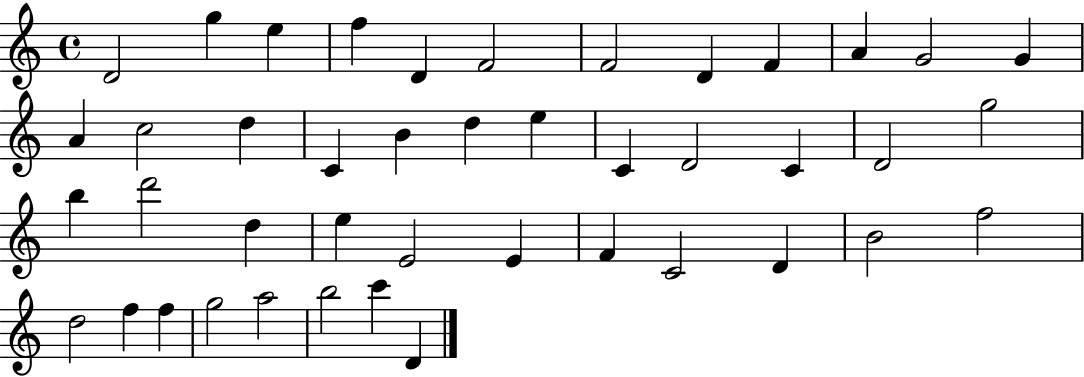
X:1
T:
M:C
L:1/8
K:C
D4 g2 e2 | f2 D2 F4 | F4 D2 F2 | A2 G4 G2 |
A2 c4 d2 | C2 B2 d2 e2 | C2 D4 C2 | D4 g4 |
b2 d'4 d2 | e2 E4 E2 | F2 C4 D2 | B4 f4 |
d4 f2 f2 | g4 a4 | b4 c'2 D2 |]